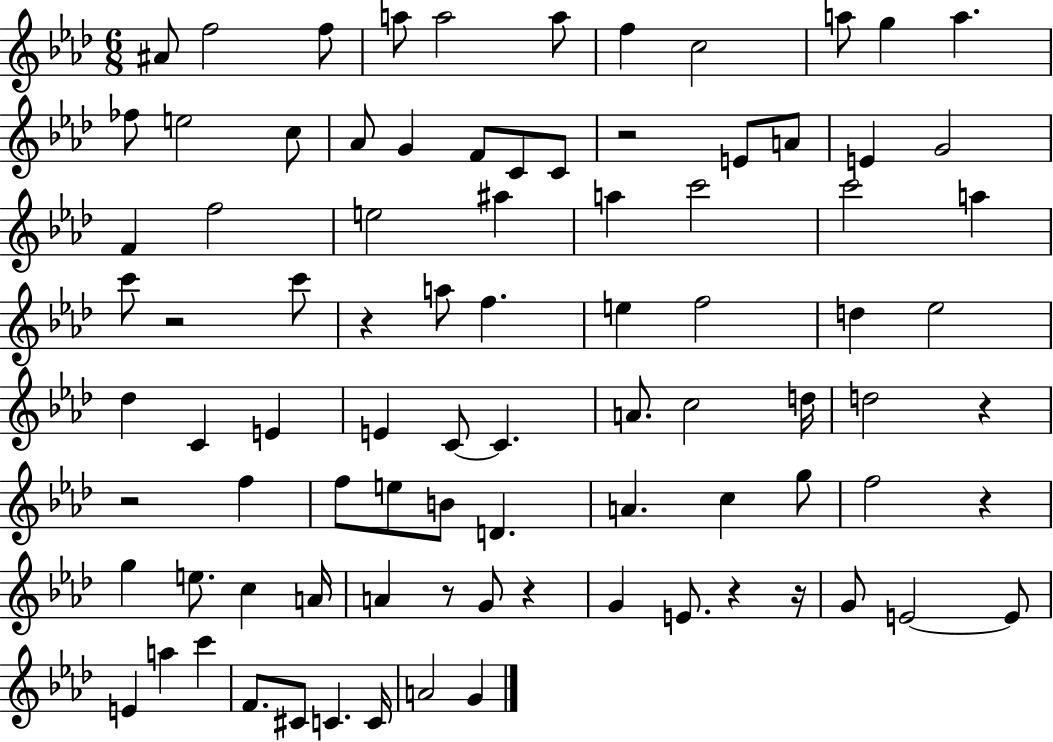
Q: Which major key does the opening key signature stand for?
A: Ab major